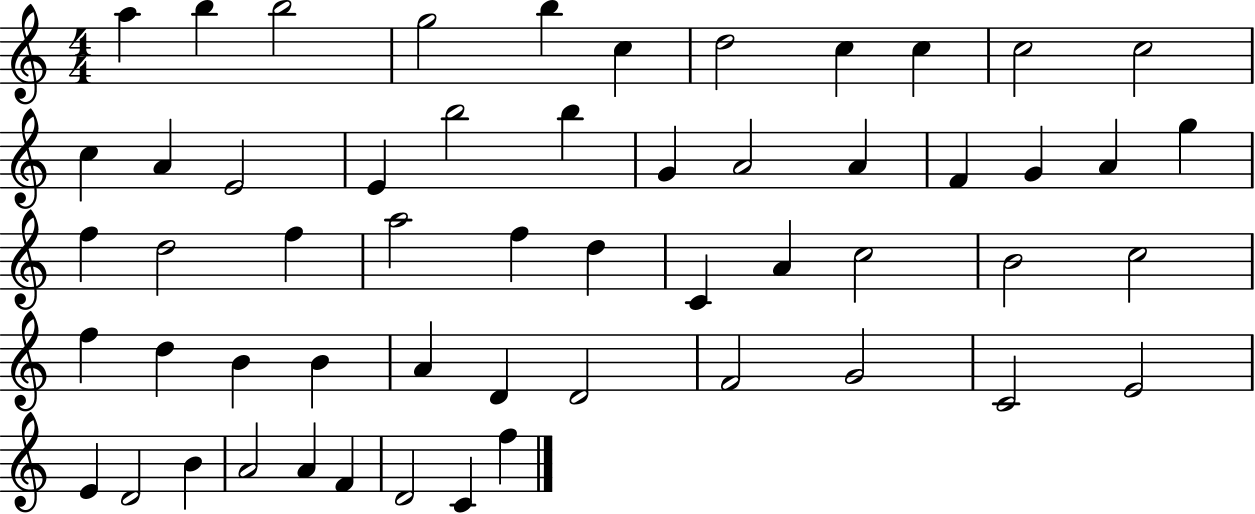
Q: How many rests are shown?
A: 0